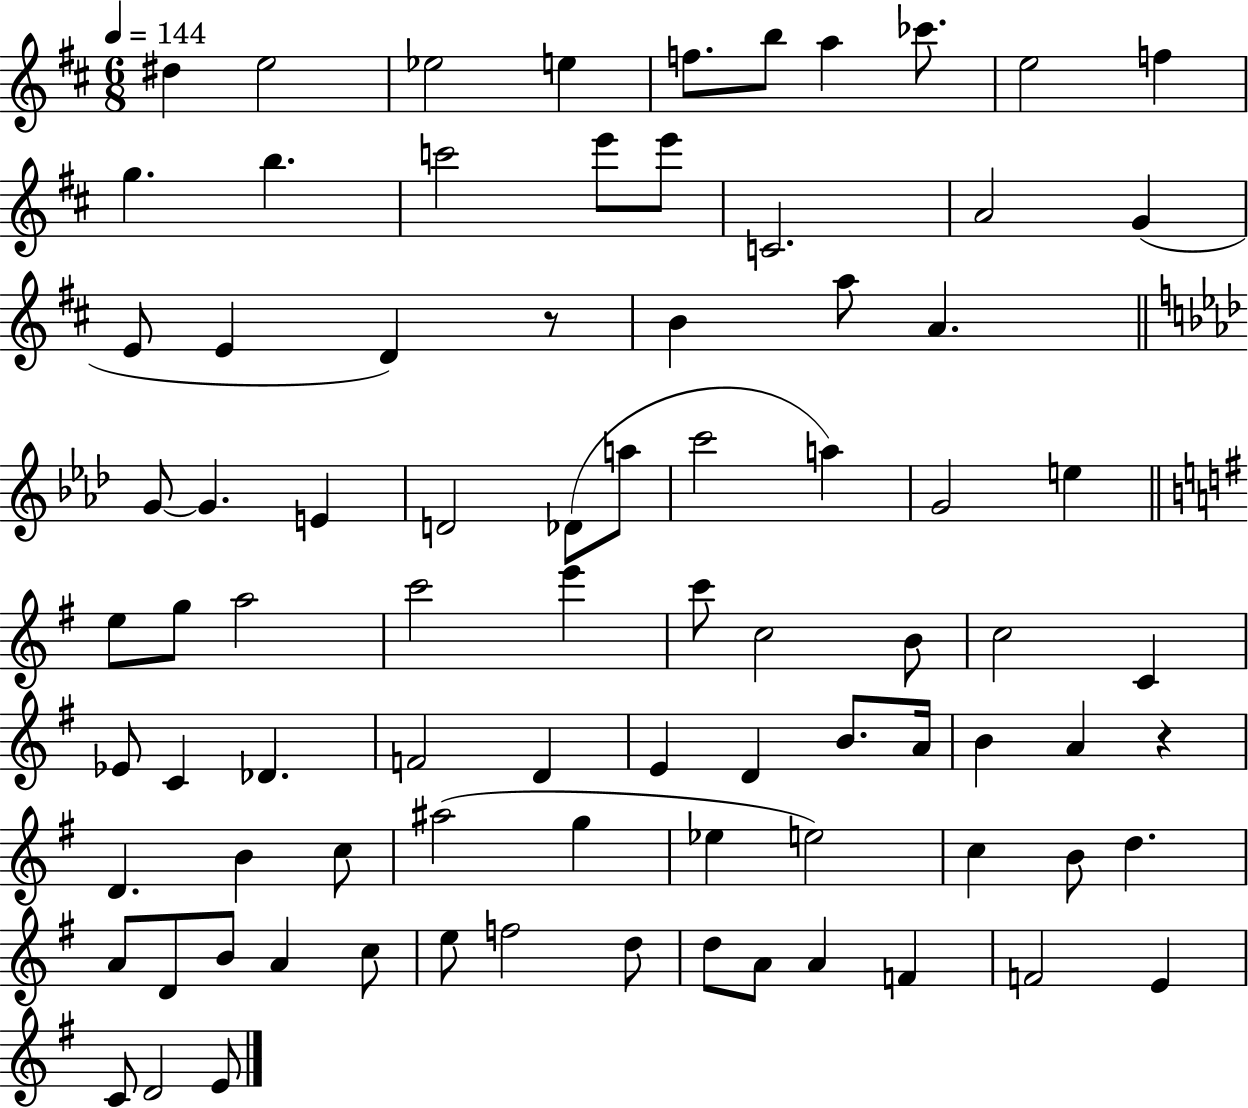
D#5/q E5/h Eb5/h E5/q F5/e. B5/e A5/q Cb6/e. E5/h F5/q G5/q. B5/q. C6/h E6/e E6/e C4/h. A4/h G4/q E4/e E4/q D4/q R/e B4/q A5/e A4/q. G4/e G4/q. E4/q D4/h Db4/e A5/e C6/h A5/q G4/h E5/q E5/e G5/e A5/h C6/h E6/q C6/e C5/h B4/e C5/h C4/q Eb4/e C4/q Db4/q. F4/h D4/q E4/q D4/q B4/e. A4/s B4/q A4/q R/q D4/q. B4/q C5/e A#5/h G5/q Eb5/q E5/h C5/q B4/e D5/q. A4/e D4/e B4/e A4/q C5/e E5/e F5/h D5/e D5/e A4/e A4/q F4/q F4/h E4/q C4/e D4/h E4/e